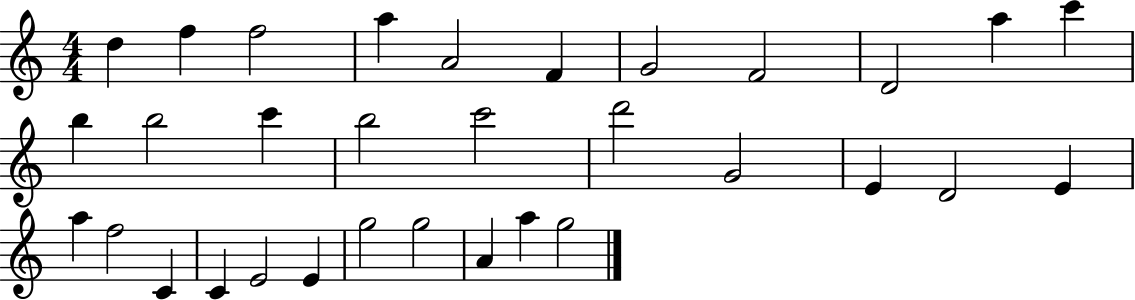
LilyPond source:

{
  \clef treble
  \numericTimeSignature
  \time 4/4
  \key c \major
  d''4 f''4 f''2 | a''4 a'2 f'4 | g'2 f'2 | d'2 a''4 c'''4 | \break b''4 b''2 c'''4 | b''2 c'''2 | d'''2 g'2 | e'4 d'2 e'4 | \break a''4 f''2 c'4 | c'4 e'2 e'4 | g''2 g''2 | a'4 a''4 g''2 | \break \bar "|."
}